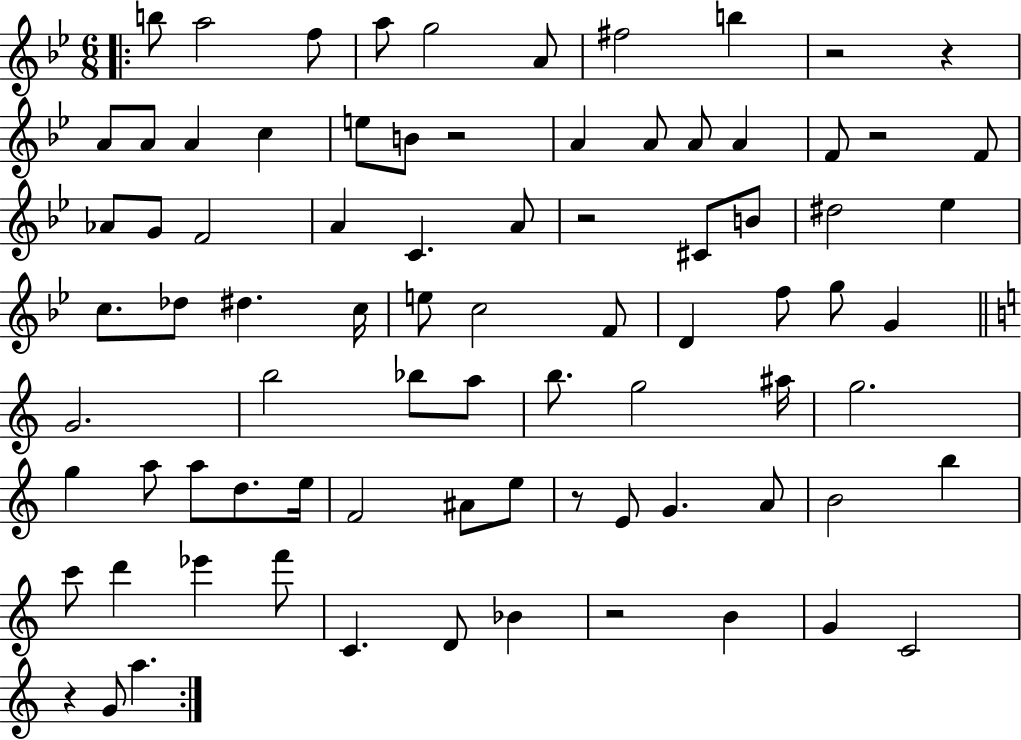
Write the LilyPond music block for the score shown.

{
  \clef treble
  \numericTimeSignature
  \time 6/8
  \key bes \major
  \repeat volta 2 { \bar ".|:" b''8 a''2 f''8 | a''8 g''2 a'8 | fis''2 b''4 | r2 r4 | \break a'8 a'8 a'4 c''4 | e''8 b'8 r2 | a'4 a'8 a'8 a'4 | f'8 r2 f'8 | \break aes'8 g'8 f'2 | a'4 c'4. a'8 | r2 cis'8 b'8 | dis''2 ees''4 | \break c''8. des''8 dis''4. c''16 | e''8 c''2 f'8 | d'4 f''8 g''8 g'4 | \bar "||" \break \key c \major g'2. | b''2 bes''8 a''8 | b''8. g''2 ais''16 | g''2. | \break g''4 a''8 a''8 d''8. e''16 | f'2 ais'8 e''8 | r8 e'8 g'4. a'8 | b'2 b''4 | \break c'''8 d'''4 ees'''4 f'''8 | c'4. d'8 bes'4 | r2 b'4 | g'4 c'2 | \break r4 g'8 a''4. | }
}